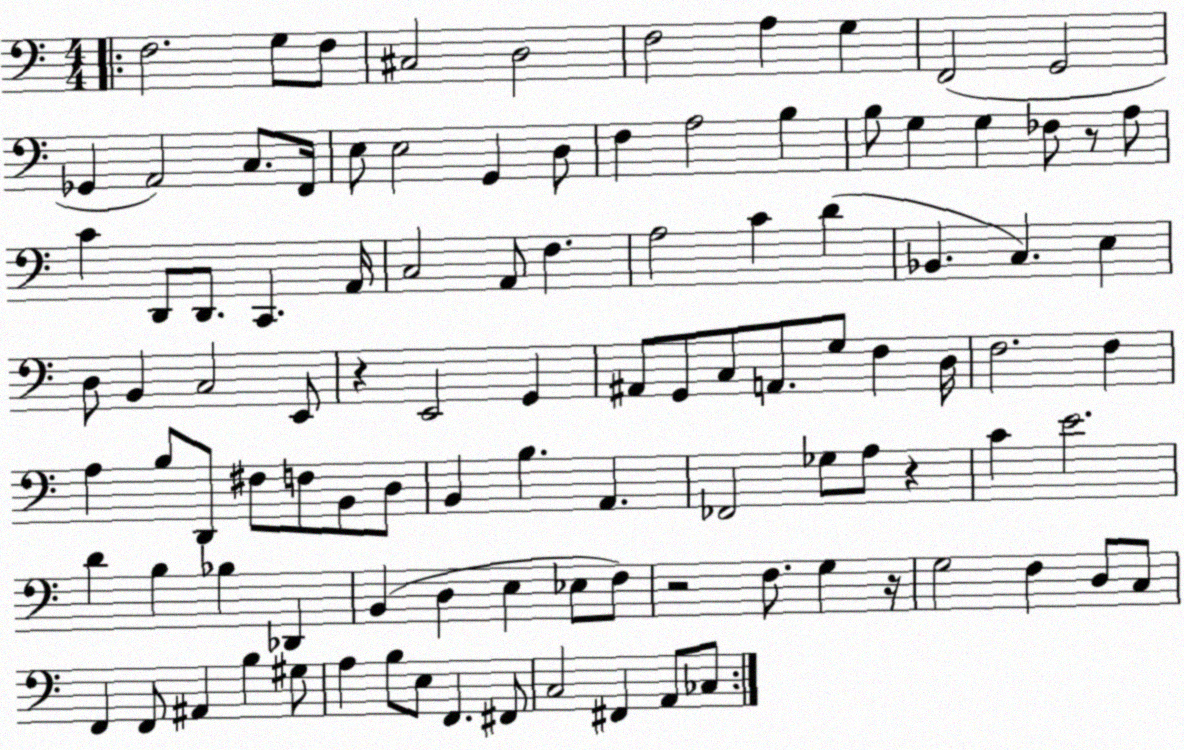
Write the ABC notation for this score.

X:1
T:
M:4/4
L:1/8
K:C clef=bass
|: F,6 G, F, | ^C,4 D,4 | F,4 A,2 G,2 | (F,,4 G,,4 |
_G,,2 A,,4) C,3/2 F,,/2 | E, E,4 G,,2 D, | F,2 A,4 B,2 | B, G,2 G,2 _F, z A, |
C2 D,, D,,3/2 C,,3 A,,/2 | C,4 A,, F,3 | A,4 C2 (D2 | _B,,3 C,3) E,2 |
D, B,,2 C,4 E,, | z2 E,,4 G,,2 | ^A,, G,, C, =A,,3/2 G, F,2 D,/2 | F,6 F,2 |
A,2 B, D,, ^F, =F, B,, D, | B,,2 B,3 A,,3 | _F,,4 _G, A, z2 | C2 E6 |
D2 B,2 _B,2 _D,,2 | (B,,2 D,2 E,2 _E, F,) | z4 F,3/2 G,2 z/2 | G,4 F,2 D, C, |
F,,2 F,, ^A,,2 B,2 ^G, | A,2 B, E, F,,3 ^F,, | C,4 ^F,,2 A,, _C, :|